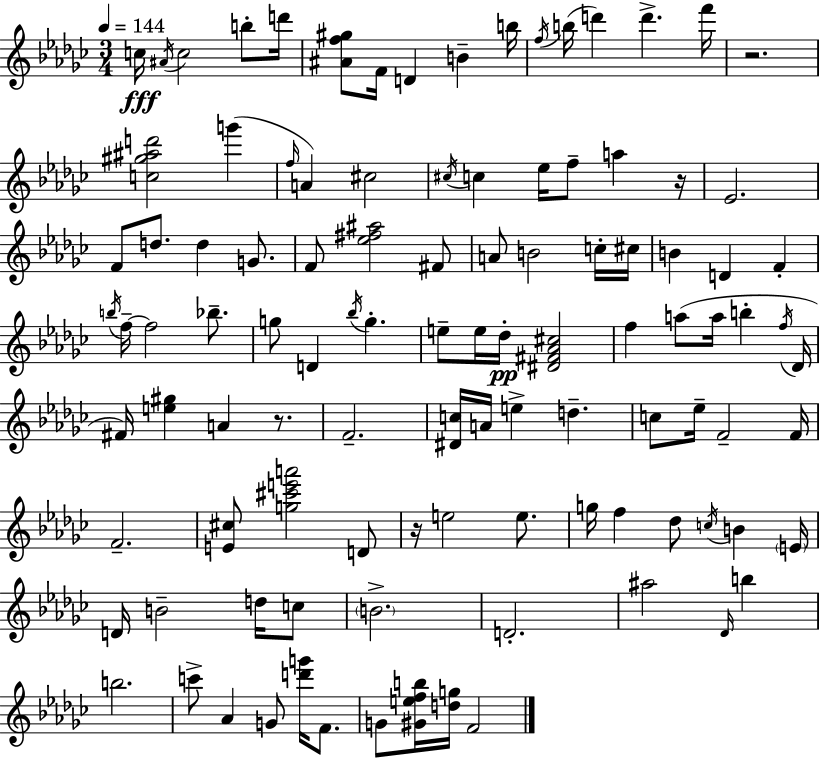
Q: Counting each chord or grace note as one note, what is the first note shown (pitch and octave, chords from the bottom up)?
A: C5